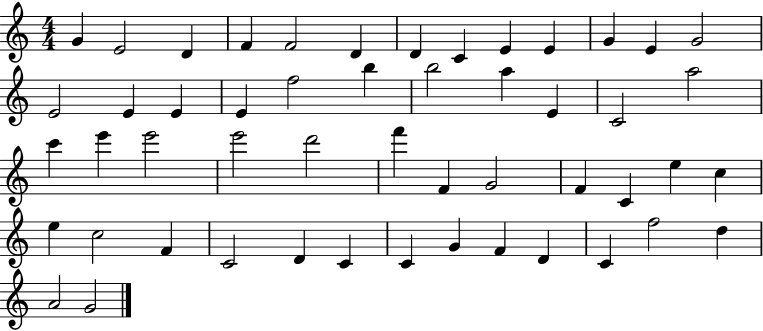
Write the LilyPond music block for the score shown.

{
  \clef treble
  \numericTimeSignature
  \time 4/4
  \key c \major
  g'4 e'2 d'4 | f'4 f'2 d'4 | d'4 c'4 e'4 e'4 | g'4 e'4 g'2 | \break e'2 e'4 e'4 | e'4 f''2 b''4 | b''2 a''4 e'4 | c'2 a''2 | \break c'''4 e'''4 e'''2 | e'''2 d'''2 | f'''4 f'4 g'2 | f'4 c'4 e''4 c''4 | \break e''4 c''2 f'4 | c'2 d'4 c'4 | c'4 g'4 f'4 d'4 | c'4 f''2 d''4 | \break a'2 g'2 | \bar "|."
}